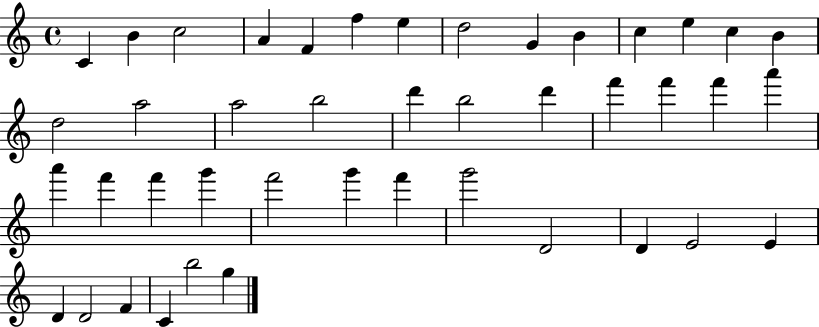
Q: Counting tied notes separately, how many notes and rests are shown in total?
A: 43